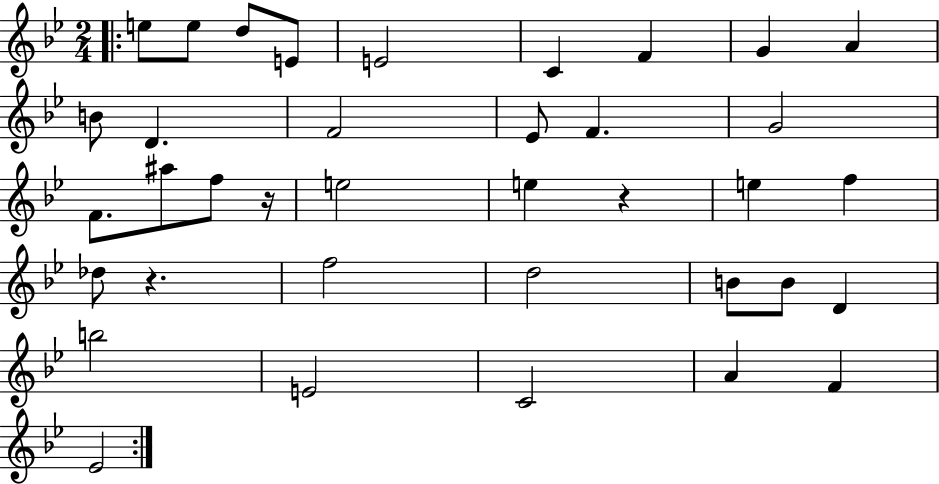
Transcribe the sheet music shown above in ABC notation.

X:1
T:
M:2/4
L:1/8
K:Bb
|: =e =e d =E | =E4 | C2 F2 | G2 A2 |
=B D3 | F4 | E F3 | G4 |
F3/2 ^a f z/2 | =e4 | =e2 z2 | =e2 f2 |
_d z3 | f4 | d4 | =B =B D2 |
=b4 | =E4 | C4 | A2 F2 |
E4 :|